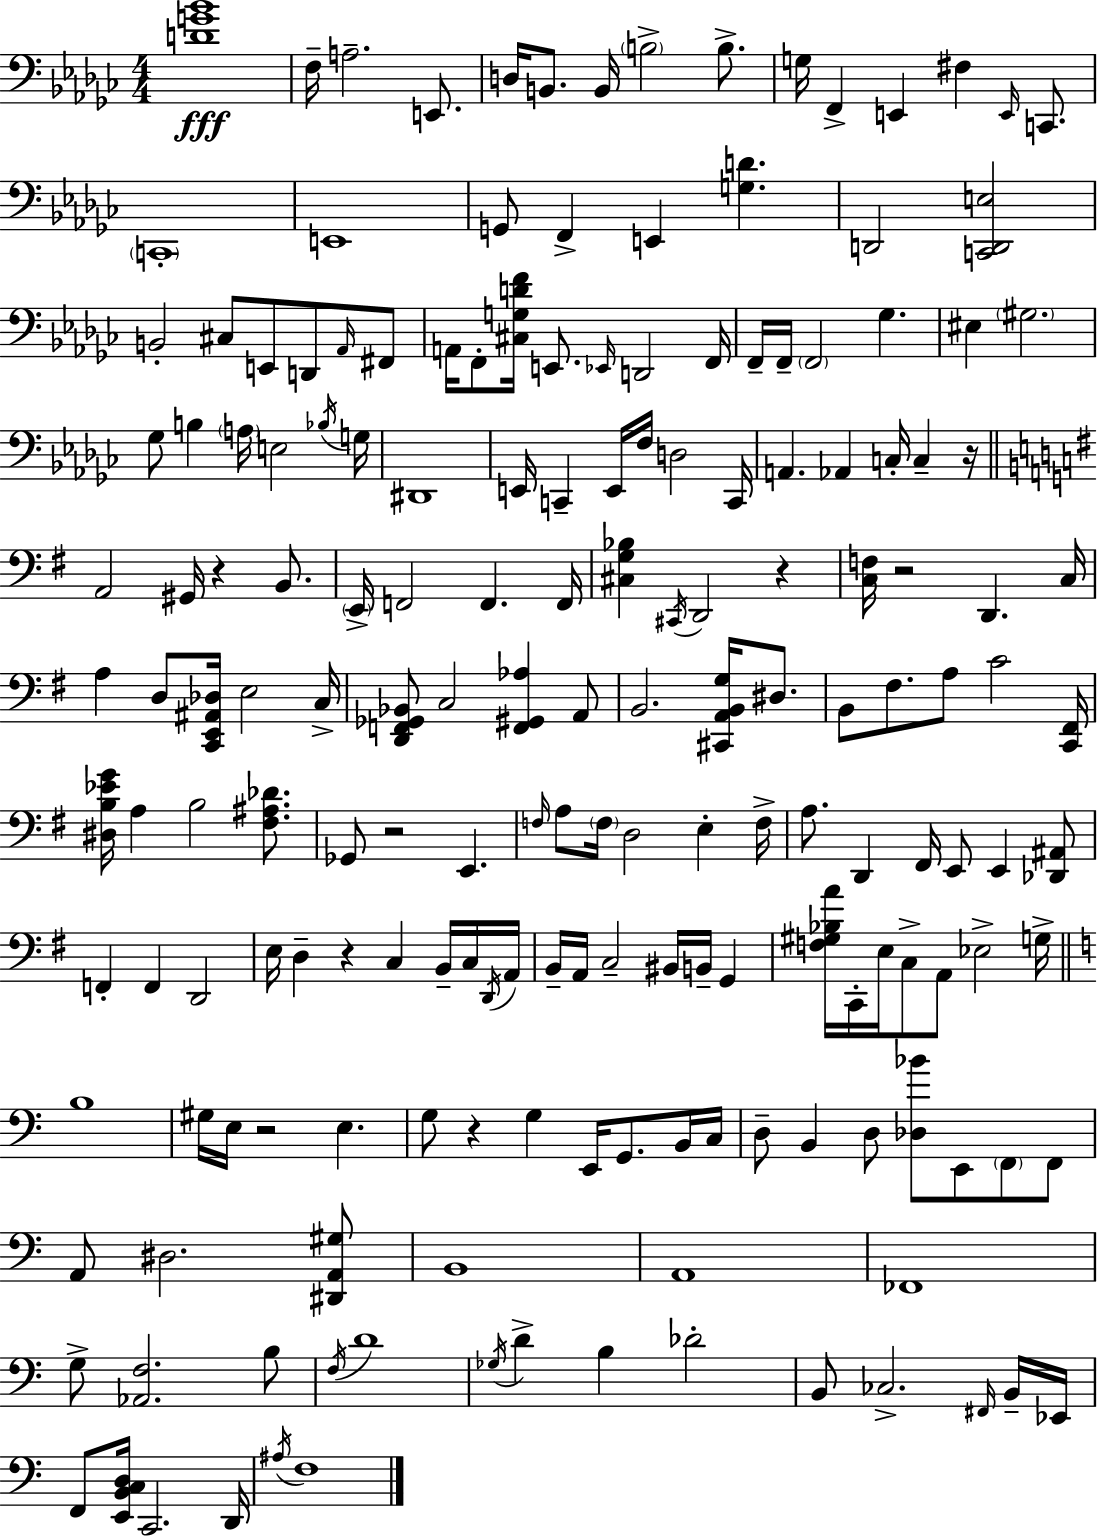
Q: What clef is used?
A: bass